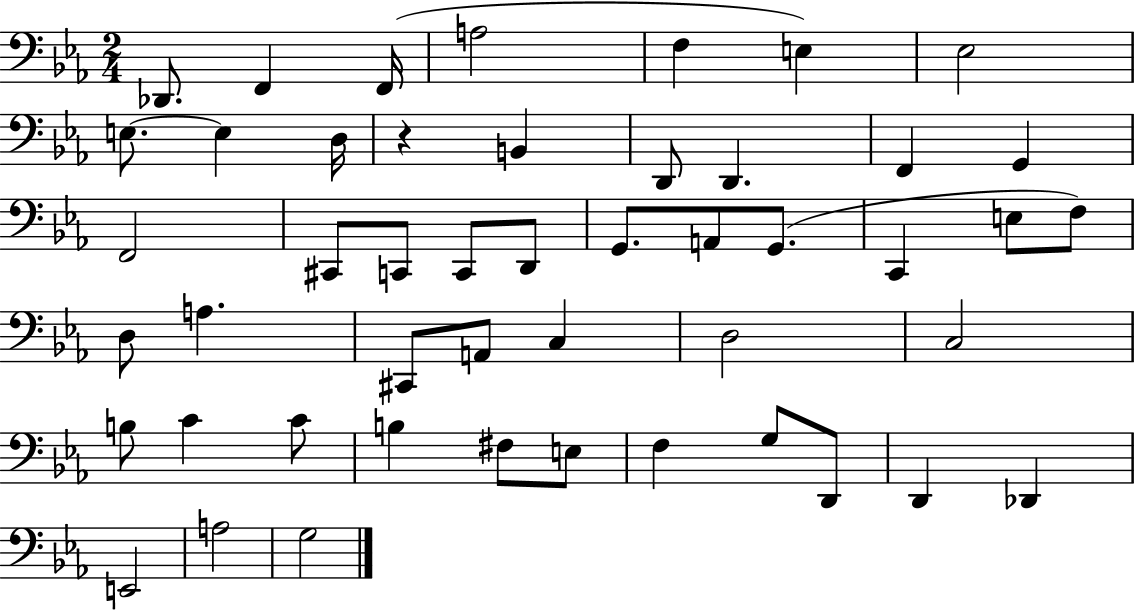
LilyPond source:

{
  \clef bass
  \numericTimeSignature
  \time 2/4
  \key ees \major
  des,8. f,4 f,16( | a2 | f4 e4) | ees2 | \break e8.~ e4 d16 | r4 b,4 | d,8 d,4. | f,4 g,4 | \break f,2 | cis,8 c,8 c,8 d,8 | g,8. a,8 g,8.( | c,4 e8 f8) | \break d8 a4. | cis,8 a,8 c4 | d2 | c2 | \break b8 c'4 c'8 | b4 fis8 e8 | f4 g8 d,8 | d,4 des,4 | \break e,2 | a2 | g2 | \bar "|."
}